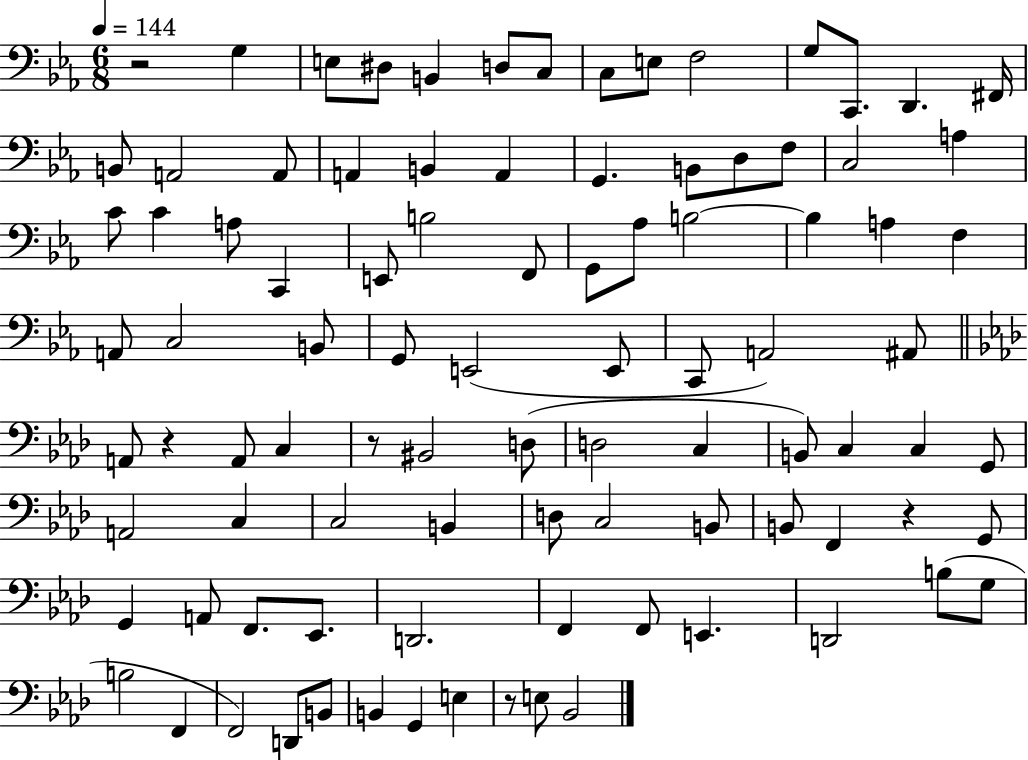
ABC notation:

X:1
T:
M:6/8
L:1/8
Q:1/4=144
K:Eb clef=bass
z4 G,2 | =E, ^D, =B,,2 =D, C, | C, =E, F,4 | G, C,,3/2 D,,3 ^F,,/2 |
=B,, =A,,4 =A,, | =A,,2 =B,,2 =A,,2 | G,,3 =B,, D, F, | C,4 =A,2 |
C C2 =A, C,,2 | =E,, =B,4 F,, | G,, A, =B,4- | =B,2 =A,2 F,2 |
=A,, C,4 =B,, | G,, (=E,,4 =E,, | C,, =A,,4) ^A,, ||
K:Fm clef=bass
=A,, z2 =A,, C,2 | z ^B,,4 (=D, | =D,4 C,2 | =B,,) C,2 C,2 G,, |
=A,,4 C,2 | C,4 =B,,2 | =D, C,4 =B,, | =B,, F,,2 z2 G,, |
G,,2 =A,, F,,3/2 E,,3/2 | =D,,6 | F,,2 F,, =E,,3 | =D,,4 (=B, G, |
=B,4 F,,2 | F,,4) =D,, =B,, | =B,,2 G,,2 =E,2 | z =E, B,,4 |]